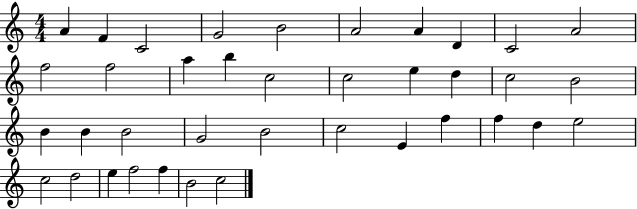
X:1
T:
M:4/4
L:1/8
K:C
A2 F2 C4 | G4 B4 | A4 A2 D2 | C4 A4 |
f4 f4 | a2 b2 c4 | c4 e2 d2 | c4 B4 |
B2 B2 B4 | G4 B4 | c4 E2 f2 | f2 d2 e4 |
c4 d4 | e2 f4 f2 | B4 c4 |]